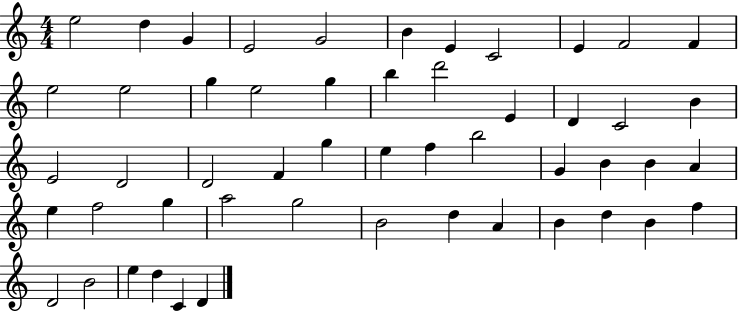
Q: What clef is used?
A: treble